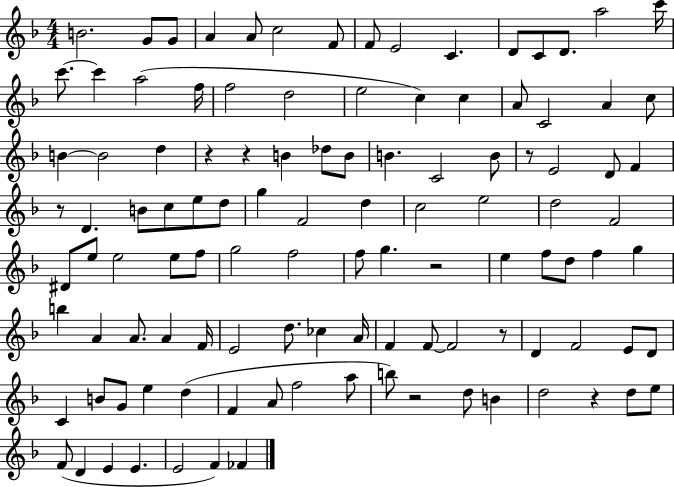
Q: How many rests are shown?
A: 8